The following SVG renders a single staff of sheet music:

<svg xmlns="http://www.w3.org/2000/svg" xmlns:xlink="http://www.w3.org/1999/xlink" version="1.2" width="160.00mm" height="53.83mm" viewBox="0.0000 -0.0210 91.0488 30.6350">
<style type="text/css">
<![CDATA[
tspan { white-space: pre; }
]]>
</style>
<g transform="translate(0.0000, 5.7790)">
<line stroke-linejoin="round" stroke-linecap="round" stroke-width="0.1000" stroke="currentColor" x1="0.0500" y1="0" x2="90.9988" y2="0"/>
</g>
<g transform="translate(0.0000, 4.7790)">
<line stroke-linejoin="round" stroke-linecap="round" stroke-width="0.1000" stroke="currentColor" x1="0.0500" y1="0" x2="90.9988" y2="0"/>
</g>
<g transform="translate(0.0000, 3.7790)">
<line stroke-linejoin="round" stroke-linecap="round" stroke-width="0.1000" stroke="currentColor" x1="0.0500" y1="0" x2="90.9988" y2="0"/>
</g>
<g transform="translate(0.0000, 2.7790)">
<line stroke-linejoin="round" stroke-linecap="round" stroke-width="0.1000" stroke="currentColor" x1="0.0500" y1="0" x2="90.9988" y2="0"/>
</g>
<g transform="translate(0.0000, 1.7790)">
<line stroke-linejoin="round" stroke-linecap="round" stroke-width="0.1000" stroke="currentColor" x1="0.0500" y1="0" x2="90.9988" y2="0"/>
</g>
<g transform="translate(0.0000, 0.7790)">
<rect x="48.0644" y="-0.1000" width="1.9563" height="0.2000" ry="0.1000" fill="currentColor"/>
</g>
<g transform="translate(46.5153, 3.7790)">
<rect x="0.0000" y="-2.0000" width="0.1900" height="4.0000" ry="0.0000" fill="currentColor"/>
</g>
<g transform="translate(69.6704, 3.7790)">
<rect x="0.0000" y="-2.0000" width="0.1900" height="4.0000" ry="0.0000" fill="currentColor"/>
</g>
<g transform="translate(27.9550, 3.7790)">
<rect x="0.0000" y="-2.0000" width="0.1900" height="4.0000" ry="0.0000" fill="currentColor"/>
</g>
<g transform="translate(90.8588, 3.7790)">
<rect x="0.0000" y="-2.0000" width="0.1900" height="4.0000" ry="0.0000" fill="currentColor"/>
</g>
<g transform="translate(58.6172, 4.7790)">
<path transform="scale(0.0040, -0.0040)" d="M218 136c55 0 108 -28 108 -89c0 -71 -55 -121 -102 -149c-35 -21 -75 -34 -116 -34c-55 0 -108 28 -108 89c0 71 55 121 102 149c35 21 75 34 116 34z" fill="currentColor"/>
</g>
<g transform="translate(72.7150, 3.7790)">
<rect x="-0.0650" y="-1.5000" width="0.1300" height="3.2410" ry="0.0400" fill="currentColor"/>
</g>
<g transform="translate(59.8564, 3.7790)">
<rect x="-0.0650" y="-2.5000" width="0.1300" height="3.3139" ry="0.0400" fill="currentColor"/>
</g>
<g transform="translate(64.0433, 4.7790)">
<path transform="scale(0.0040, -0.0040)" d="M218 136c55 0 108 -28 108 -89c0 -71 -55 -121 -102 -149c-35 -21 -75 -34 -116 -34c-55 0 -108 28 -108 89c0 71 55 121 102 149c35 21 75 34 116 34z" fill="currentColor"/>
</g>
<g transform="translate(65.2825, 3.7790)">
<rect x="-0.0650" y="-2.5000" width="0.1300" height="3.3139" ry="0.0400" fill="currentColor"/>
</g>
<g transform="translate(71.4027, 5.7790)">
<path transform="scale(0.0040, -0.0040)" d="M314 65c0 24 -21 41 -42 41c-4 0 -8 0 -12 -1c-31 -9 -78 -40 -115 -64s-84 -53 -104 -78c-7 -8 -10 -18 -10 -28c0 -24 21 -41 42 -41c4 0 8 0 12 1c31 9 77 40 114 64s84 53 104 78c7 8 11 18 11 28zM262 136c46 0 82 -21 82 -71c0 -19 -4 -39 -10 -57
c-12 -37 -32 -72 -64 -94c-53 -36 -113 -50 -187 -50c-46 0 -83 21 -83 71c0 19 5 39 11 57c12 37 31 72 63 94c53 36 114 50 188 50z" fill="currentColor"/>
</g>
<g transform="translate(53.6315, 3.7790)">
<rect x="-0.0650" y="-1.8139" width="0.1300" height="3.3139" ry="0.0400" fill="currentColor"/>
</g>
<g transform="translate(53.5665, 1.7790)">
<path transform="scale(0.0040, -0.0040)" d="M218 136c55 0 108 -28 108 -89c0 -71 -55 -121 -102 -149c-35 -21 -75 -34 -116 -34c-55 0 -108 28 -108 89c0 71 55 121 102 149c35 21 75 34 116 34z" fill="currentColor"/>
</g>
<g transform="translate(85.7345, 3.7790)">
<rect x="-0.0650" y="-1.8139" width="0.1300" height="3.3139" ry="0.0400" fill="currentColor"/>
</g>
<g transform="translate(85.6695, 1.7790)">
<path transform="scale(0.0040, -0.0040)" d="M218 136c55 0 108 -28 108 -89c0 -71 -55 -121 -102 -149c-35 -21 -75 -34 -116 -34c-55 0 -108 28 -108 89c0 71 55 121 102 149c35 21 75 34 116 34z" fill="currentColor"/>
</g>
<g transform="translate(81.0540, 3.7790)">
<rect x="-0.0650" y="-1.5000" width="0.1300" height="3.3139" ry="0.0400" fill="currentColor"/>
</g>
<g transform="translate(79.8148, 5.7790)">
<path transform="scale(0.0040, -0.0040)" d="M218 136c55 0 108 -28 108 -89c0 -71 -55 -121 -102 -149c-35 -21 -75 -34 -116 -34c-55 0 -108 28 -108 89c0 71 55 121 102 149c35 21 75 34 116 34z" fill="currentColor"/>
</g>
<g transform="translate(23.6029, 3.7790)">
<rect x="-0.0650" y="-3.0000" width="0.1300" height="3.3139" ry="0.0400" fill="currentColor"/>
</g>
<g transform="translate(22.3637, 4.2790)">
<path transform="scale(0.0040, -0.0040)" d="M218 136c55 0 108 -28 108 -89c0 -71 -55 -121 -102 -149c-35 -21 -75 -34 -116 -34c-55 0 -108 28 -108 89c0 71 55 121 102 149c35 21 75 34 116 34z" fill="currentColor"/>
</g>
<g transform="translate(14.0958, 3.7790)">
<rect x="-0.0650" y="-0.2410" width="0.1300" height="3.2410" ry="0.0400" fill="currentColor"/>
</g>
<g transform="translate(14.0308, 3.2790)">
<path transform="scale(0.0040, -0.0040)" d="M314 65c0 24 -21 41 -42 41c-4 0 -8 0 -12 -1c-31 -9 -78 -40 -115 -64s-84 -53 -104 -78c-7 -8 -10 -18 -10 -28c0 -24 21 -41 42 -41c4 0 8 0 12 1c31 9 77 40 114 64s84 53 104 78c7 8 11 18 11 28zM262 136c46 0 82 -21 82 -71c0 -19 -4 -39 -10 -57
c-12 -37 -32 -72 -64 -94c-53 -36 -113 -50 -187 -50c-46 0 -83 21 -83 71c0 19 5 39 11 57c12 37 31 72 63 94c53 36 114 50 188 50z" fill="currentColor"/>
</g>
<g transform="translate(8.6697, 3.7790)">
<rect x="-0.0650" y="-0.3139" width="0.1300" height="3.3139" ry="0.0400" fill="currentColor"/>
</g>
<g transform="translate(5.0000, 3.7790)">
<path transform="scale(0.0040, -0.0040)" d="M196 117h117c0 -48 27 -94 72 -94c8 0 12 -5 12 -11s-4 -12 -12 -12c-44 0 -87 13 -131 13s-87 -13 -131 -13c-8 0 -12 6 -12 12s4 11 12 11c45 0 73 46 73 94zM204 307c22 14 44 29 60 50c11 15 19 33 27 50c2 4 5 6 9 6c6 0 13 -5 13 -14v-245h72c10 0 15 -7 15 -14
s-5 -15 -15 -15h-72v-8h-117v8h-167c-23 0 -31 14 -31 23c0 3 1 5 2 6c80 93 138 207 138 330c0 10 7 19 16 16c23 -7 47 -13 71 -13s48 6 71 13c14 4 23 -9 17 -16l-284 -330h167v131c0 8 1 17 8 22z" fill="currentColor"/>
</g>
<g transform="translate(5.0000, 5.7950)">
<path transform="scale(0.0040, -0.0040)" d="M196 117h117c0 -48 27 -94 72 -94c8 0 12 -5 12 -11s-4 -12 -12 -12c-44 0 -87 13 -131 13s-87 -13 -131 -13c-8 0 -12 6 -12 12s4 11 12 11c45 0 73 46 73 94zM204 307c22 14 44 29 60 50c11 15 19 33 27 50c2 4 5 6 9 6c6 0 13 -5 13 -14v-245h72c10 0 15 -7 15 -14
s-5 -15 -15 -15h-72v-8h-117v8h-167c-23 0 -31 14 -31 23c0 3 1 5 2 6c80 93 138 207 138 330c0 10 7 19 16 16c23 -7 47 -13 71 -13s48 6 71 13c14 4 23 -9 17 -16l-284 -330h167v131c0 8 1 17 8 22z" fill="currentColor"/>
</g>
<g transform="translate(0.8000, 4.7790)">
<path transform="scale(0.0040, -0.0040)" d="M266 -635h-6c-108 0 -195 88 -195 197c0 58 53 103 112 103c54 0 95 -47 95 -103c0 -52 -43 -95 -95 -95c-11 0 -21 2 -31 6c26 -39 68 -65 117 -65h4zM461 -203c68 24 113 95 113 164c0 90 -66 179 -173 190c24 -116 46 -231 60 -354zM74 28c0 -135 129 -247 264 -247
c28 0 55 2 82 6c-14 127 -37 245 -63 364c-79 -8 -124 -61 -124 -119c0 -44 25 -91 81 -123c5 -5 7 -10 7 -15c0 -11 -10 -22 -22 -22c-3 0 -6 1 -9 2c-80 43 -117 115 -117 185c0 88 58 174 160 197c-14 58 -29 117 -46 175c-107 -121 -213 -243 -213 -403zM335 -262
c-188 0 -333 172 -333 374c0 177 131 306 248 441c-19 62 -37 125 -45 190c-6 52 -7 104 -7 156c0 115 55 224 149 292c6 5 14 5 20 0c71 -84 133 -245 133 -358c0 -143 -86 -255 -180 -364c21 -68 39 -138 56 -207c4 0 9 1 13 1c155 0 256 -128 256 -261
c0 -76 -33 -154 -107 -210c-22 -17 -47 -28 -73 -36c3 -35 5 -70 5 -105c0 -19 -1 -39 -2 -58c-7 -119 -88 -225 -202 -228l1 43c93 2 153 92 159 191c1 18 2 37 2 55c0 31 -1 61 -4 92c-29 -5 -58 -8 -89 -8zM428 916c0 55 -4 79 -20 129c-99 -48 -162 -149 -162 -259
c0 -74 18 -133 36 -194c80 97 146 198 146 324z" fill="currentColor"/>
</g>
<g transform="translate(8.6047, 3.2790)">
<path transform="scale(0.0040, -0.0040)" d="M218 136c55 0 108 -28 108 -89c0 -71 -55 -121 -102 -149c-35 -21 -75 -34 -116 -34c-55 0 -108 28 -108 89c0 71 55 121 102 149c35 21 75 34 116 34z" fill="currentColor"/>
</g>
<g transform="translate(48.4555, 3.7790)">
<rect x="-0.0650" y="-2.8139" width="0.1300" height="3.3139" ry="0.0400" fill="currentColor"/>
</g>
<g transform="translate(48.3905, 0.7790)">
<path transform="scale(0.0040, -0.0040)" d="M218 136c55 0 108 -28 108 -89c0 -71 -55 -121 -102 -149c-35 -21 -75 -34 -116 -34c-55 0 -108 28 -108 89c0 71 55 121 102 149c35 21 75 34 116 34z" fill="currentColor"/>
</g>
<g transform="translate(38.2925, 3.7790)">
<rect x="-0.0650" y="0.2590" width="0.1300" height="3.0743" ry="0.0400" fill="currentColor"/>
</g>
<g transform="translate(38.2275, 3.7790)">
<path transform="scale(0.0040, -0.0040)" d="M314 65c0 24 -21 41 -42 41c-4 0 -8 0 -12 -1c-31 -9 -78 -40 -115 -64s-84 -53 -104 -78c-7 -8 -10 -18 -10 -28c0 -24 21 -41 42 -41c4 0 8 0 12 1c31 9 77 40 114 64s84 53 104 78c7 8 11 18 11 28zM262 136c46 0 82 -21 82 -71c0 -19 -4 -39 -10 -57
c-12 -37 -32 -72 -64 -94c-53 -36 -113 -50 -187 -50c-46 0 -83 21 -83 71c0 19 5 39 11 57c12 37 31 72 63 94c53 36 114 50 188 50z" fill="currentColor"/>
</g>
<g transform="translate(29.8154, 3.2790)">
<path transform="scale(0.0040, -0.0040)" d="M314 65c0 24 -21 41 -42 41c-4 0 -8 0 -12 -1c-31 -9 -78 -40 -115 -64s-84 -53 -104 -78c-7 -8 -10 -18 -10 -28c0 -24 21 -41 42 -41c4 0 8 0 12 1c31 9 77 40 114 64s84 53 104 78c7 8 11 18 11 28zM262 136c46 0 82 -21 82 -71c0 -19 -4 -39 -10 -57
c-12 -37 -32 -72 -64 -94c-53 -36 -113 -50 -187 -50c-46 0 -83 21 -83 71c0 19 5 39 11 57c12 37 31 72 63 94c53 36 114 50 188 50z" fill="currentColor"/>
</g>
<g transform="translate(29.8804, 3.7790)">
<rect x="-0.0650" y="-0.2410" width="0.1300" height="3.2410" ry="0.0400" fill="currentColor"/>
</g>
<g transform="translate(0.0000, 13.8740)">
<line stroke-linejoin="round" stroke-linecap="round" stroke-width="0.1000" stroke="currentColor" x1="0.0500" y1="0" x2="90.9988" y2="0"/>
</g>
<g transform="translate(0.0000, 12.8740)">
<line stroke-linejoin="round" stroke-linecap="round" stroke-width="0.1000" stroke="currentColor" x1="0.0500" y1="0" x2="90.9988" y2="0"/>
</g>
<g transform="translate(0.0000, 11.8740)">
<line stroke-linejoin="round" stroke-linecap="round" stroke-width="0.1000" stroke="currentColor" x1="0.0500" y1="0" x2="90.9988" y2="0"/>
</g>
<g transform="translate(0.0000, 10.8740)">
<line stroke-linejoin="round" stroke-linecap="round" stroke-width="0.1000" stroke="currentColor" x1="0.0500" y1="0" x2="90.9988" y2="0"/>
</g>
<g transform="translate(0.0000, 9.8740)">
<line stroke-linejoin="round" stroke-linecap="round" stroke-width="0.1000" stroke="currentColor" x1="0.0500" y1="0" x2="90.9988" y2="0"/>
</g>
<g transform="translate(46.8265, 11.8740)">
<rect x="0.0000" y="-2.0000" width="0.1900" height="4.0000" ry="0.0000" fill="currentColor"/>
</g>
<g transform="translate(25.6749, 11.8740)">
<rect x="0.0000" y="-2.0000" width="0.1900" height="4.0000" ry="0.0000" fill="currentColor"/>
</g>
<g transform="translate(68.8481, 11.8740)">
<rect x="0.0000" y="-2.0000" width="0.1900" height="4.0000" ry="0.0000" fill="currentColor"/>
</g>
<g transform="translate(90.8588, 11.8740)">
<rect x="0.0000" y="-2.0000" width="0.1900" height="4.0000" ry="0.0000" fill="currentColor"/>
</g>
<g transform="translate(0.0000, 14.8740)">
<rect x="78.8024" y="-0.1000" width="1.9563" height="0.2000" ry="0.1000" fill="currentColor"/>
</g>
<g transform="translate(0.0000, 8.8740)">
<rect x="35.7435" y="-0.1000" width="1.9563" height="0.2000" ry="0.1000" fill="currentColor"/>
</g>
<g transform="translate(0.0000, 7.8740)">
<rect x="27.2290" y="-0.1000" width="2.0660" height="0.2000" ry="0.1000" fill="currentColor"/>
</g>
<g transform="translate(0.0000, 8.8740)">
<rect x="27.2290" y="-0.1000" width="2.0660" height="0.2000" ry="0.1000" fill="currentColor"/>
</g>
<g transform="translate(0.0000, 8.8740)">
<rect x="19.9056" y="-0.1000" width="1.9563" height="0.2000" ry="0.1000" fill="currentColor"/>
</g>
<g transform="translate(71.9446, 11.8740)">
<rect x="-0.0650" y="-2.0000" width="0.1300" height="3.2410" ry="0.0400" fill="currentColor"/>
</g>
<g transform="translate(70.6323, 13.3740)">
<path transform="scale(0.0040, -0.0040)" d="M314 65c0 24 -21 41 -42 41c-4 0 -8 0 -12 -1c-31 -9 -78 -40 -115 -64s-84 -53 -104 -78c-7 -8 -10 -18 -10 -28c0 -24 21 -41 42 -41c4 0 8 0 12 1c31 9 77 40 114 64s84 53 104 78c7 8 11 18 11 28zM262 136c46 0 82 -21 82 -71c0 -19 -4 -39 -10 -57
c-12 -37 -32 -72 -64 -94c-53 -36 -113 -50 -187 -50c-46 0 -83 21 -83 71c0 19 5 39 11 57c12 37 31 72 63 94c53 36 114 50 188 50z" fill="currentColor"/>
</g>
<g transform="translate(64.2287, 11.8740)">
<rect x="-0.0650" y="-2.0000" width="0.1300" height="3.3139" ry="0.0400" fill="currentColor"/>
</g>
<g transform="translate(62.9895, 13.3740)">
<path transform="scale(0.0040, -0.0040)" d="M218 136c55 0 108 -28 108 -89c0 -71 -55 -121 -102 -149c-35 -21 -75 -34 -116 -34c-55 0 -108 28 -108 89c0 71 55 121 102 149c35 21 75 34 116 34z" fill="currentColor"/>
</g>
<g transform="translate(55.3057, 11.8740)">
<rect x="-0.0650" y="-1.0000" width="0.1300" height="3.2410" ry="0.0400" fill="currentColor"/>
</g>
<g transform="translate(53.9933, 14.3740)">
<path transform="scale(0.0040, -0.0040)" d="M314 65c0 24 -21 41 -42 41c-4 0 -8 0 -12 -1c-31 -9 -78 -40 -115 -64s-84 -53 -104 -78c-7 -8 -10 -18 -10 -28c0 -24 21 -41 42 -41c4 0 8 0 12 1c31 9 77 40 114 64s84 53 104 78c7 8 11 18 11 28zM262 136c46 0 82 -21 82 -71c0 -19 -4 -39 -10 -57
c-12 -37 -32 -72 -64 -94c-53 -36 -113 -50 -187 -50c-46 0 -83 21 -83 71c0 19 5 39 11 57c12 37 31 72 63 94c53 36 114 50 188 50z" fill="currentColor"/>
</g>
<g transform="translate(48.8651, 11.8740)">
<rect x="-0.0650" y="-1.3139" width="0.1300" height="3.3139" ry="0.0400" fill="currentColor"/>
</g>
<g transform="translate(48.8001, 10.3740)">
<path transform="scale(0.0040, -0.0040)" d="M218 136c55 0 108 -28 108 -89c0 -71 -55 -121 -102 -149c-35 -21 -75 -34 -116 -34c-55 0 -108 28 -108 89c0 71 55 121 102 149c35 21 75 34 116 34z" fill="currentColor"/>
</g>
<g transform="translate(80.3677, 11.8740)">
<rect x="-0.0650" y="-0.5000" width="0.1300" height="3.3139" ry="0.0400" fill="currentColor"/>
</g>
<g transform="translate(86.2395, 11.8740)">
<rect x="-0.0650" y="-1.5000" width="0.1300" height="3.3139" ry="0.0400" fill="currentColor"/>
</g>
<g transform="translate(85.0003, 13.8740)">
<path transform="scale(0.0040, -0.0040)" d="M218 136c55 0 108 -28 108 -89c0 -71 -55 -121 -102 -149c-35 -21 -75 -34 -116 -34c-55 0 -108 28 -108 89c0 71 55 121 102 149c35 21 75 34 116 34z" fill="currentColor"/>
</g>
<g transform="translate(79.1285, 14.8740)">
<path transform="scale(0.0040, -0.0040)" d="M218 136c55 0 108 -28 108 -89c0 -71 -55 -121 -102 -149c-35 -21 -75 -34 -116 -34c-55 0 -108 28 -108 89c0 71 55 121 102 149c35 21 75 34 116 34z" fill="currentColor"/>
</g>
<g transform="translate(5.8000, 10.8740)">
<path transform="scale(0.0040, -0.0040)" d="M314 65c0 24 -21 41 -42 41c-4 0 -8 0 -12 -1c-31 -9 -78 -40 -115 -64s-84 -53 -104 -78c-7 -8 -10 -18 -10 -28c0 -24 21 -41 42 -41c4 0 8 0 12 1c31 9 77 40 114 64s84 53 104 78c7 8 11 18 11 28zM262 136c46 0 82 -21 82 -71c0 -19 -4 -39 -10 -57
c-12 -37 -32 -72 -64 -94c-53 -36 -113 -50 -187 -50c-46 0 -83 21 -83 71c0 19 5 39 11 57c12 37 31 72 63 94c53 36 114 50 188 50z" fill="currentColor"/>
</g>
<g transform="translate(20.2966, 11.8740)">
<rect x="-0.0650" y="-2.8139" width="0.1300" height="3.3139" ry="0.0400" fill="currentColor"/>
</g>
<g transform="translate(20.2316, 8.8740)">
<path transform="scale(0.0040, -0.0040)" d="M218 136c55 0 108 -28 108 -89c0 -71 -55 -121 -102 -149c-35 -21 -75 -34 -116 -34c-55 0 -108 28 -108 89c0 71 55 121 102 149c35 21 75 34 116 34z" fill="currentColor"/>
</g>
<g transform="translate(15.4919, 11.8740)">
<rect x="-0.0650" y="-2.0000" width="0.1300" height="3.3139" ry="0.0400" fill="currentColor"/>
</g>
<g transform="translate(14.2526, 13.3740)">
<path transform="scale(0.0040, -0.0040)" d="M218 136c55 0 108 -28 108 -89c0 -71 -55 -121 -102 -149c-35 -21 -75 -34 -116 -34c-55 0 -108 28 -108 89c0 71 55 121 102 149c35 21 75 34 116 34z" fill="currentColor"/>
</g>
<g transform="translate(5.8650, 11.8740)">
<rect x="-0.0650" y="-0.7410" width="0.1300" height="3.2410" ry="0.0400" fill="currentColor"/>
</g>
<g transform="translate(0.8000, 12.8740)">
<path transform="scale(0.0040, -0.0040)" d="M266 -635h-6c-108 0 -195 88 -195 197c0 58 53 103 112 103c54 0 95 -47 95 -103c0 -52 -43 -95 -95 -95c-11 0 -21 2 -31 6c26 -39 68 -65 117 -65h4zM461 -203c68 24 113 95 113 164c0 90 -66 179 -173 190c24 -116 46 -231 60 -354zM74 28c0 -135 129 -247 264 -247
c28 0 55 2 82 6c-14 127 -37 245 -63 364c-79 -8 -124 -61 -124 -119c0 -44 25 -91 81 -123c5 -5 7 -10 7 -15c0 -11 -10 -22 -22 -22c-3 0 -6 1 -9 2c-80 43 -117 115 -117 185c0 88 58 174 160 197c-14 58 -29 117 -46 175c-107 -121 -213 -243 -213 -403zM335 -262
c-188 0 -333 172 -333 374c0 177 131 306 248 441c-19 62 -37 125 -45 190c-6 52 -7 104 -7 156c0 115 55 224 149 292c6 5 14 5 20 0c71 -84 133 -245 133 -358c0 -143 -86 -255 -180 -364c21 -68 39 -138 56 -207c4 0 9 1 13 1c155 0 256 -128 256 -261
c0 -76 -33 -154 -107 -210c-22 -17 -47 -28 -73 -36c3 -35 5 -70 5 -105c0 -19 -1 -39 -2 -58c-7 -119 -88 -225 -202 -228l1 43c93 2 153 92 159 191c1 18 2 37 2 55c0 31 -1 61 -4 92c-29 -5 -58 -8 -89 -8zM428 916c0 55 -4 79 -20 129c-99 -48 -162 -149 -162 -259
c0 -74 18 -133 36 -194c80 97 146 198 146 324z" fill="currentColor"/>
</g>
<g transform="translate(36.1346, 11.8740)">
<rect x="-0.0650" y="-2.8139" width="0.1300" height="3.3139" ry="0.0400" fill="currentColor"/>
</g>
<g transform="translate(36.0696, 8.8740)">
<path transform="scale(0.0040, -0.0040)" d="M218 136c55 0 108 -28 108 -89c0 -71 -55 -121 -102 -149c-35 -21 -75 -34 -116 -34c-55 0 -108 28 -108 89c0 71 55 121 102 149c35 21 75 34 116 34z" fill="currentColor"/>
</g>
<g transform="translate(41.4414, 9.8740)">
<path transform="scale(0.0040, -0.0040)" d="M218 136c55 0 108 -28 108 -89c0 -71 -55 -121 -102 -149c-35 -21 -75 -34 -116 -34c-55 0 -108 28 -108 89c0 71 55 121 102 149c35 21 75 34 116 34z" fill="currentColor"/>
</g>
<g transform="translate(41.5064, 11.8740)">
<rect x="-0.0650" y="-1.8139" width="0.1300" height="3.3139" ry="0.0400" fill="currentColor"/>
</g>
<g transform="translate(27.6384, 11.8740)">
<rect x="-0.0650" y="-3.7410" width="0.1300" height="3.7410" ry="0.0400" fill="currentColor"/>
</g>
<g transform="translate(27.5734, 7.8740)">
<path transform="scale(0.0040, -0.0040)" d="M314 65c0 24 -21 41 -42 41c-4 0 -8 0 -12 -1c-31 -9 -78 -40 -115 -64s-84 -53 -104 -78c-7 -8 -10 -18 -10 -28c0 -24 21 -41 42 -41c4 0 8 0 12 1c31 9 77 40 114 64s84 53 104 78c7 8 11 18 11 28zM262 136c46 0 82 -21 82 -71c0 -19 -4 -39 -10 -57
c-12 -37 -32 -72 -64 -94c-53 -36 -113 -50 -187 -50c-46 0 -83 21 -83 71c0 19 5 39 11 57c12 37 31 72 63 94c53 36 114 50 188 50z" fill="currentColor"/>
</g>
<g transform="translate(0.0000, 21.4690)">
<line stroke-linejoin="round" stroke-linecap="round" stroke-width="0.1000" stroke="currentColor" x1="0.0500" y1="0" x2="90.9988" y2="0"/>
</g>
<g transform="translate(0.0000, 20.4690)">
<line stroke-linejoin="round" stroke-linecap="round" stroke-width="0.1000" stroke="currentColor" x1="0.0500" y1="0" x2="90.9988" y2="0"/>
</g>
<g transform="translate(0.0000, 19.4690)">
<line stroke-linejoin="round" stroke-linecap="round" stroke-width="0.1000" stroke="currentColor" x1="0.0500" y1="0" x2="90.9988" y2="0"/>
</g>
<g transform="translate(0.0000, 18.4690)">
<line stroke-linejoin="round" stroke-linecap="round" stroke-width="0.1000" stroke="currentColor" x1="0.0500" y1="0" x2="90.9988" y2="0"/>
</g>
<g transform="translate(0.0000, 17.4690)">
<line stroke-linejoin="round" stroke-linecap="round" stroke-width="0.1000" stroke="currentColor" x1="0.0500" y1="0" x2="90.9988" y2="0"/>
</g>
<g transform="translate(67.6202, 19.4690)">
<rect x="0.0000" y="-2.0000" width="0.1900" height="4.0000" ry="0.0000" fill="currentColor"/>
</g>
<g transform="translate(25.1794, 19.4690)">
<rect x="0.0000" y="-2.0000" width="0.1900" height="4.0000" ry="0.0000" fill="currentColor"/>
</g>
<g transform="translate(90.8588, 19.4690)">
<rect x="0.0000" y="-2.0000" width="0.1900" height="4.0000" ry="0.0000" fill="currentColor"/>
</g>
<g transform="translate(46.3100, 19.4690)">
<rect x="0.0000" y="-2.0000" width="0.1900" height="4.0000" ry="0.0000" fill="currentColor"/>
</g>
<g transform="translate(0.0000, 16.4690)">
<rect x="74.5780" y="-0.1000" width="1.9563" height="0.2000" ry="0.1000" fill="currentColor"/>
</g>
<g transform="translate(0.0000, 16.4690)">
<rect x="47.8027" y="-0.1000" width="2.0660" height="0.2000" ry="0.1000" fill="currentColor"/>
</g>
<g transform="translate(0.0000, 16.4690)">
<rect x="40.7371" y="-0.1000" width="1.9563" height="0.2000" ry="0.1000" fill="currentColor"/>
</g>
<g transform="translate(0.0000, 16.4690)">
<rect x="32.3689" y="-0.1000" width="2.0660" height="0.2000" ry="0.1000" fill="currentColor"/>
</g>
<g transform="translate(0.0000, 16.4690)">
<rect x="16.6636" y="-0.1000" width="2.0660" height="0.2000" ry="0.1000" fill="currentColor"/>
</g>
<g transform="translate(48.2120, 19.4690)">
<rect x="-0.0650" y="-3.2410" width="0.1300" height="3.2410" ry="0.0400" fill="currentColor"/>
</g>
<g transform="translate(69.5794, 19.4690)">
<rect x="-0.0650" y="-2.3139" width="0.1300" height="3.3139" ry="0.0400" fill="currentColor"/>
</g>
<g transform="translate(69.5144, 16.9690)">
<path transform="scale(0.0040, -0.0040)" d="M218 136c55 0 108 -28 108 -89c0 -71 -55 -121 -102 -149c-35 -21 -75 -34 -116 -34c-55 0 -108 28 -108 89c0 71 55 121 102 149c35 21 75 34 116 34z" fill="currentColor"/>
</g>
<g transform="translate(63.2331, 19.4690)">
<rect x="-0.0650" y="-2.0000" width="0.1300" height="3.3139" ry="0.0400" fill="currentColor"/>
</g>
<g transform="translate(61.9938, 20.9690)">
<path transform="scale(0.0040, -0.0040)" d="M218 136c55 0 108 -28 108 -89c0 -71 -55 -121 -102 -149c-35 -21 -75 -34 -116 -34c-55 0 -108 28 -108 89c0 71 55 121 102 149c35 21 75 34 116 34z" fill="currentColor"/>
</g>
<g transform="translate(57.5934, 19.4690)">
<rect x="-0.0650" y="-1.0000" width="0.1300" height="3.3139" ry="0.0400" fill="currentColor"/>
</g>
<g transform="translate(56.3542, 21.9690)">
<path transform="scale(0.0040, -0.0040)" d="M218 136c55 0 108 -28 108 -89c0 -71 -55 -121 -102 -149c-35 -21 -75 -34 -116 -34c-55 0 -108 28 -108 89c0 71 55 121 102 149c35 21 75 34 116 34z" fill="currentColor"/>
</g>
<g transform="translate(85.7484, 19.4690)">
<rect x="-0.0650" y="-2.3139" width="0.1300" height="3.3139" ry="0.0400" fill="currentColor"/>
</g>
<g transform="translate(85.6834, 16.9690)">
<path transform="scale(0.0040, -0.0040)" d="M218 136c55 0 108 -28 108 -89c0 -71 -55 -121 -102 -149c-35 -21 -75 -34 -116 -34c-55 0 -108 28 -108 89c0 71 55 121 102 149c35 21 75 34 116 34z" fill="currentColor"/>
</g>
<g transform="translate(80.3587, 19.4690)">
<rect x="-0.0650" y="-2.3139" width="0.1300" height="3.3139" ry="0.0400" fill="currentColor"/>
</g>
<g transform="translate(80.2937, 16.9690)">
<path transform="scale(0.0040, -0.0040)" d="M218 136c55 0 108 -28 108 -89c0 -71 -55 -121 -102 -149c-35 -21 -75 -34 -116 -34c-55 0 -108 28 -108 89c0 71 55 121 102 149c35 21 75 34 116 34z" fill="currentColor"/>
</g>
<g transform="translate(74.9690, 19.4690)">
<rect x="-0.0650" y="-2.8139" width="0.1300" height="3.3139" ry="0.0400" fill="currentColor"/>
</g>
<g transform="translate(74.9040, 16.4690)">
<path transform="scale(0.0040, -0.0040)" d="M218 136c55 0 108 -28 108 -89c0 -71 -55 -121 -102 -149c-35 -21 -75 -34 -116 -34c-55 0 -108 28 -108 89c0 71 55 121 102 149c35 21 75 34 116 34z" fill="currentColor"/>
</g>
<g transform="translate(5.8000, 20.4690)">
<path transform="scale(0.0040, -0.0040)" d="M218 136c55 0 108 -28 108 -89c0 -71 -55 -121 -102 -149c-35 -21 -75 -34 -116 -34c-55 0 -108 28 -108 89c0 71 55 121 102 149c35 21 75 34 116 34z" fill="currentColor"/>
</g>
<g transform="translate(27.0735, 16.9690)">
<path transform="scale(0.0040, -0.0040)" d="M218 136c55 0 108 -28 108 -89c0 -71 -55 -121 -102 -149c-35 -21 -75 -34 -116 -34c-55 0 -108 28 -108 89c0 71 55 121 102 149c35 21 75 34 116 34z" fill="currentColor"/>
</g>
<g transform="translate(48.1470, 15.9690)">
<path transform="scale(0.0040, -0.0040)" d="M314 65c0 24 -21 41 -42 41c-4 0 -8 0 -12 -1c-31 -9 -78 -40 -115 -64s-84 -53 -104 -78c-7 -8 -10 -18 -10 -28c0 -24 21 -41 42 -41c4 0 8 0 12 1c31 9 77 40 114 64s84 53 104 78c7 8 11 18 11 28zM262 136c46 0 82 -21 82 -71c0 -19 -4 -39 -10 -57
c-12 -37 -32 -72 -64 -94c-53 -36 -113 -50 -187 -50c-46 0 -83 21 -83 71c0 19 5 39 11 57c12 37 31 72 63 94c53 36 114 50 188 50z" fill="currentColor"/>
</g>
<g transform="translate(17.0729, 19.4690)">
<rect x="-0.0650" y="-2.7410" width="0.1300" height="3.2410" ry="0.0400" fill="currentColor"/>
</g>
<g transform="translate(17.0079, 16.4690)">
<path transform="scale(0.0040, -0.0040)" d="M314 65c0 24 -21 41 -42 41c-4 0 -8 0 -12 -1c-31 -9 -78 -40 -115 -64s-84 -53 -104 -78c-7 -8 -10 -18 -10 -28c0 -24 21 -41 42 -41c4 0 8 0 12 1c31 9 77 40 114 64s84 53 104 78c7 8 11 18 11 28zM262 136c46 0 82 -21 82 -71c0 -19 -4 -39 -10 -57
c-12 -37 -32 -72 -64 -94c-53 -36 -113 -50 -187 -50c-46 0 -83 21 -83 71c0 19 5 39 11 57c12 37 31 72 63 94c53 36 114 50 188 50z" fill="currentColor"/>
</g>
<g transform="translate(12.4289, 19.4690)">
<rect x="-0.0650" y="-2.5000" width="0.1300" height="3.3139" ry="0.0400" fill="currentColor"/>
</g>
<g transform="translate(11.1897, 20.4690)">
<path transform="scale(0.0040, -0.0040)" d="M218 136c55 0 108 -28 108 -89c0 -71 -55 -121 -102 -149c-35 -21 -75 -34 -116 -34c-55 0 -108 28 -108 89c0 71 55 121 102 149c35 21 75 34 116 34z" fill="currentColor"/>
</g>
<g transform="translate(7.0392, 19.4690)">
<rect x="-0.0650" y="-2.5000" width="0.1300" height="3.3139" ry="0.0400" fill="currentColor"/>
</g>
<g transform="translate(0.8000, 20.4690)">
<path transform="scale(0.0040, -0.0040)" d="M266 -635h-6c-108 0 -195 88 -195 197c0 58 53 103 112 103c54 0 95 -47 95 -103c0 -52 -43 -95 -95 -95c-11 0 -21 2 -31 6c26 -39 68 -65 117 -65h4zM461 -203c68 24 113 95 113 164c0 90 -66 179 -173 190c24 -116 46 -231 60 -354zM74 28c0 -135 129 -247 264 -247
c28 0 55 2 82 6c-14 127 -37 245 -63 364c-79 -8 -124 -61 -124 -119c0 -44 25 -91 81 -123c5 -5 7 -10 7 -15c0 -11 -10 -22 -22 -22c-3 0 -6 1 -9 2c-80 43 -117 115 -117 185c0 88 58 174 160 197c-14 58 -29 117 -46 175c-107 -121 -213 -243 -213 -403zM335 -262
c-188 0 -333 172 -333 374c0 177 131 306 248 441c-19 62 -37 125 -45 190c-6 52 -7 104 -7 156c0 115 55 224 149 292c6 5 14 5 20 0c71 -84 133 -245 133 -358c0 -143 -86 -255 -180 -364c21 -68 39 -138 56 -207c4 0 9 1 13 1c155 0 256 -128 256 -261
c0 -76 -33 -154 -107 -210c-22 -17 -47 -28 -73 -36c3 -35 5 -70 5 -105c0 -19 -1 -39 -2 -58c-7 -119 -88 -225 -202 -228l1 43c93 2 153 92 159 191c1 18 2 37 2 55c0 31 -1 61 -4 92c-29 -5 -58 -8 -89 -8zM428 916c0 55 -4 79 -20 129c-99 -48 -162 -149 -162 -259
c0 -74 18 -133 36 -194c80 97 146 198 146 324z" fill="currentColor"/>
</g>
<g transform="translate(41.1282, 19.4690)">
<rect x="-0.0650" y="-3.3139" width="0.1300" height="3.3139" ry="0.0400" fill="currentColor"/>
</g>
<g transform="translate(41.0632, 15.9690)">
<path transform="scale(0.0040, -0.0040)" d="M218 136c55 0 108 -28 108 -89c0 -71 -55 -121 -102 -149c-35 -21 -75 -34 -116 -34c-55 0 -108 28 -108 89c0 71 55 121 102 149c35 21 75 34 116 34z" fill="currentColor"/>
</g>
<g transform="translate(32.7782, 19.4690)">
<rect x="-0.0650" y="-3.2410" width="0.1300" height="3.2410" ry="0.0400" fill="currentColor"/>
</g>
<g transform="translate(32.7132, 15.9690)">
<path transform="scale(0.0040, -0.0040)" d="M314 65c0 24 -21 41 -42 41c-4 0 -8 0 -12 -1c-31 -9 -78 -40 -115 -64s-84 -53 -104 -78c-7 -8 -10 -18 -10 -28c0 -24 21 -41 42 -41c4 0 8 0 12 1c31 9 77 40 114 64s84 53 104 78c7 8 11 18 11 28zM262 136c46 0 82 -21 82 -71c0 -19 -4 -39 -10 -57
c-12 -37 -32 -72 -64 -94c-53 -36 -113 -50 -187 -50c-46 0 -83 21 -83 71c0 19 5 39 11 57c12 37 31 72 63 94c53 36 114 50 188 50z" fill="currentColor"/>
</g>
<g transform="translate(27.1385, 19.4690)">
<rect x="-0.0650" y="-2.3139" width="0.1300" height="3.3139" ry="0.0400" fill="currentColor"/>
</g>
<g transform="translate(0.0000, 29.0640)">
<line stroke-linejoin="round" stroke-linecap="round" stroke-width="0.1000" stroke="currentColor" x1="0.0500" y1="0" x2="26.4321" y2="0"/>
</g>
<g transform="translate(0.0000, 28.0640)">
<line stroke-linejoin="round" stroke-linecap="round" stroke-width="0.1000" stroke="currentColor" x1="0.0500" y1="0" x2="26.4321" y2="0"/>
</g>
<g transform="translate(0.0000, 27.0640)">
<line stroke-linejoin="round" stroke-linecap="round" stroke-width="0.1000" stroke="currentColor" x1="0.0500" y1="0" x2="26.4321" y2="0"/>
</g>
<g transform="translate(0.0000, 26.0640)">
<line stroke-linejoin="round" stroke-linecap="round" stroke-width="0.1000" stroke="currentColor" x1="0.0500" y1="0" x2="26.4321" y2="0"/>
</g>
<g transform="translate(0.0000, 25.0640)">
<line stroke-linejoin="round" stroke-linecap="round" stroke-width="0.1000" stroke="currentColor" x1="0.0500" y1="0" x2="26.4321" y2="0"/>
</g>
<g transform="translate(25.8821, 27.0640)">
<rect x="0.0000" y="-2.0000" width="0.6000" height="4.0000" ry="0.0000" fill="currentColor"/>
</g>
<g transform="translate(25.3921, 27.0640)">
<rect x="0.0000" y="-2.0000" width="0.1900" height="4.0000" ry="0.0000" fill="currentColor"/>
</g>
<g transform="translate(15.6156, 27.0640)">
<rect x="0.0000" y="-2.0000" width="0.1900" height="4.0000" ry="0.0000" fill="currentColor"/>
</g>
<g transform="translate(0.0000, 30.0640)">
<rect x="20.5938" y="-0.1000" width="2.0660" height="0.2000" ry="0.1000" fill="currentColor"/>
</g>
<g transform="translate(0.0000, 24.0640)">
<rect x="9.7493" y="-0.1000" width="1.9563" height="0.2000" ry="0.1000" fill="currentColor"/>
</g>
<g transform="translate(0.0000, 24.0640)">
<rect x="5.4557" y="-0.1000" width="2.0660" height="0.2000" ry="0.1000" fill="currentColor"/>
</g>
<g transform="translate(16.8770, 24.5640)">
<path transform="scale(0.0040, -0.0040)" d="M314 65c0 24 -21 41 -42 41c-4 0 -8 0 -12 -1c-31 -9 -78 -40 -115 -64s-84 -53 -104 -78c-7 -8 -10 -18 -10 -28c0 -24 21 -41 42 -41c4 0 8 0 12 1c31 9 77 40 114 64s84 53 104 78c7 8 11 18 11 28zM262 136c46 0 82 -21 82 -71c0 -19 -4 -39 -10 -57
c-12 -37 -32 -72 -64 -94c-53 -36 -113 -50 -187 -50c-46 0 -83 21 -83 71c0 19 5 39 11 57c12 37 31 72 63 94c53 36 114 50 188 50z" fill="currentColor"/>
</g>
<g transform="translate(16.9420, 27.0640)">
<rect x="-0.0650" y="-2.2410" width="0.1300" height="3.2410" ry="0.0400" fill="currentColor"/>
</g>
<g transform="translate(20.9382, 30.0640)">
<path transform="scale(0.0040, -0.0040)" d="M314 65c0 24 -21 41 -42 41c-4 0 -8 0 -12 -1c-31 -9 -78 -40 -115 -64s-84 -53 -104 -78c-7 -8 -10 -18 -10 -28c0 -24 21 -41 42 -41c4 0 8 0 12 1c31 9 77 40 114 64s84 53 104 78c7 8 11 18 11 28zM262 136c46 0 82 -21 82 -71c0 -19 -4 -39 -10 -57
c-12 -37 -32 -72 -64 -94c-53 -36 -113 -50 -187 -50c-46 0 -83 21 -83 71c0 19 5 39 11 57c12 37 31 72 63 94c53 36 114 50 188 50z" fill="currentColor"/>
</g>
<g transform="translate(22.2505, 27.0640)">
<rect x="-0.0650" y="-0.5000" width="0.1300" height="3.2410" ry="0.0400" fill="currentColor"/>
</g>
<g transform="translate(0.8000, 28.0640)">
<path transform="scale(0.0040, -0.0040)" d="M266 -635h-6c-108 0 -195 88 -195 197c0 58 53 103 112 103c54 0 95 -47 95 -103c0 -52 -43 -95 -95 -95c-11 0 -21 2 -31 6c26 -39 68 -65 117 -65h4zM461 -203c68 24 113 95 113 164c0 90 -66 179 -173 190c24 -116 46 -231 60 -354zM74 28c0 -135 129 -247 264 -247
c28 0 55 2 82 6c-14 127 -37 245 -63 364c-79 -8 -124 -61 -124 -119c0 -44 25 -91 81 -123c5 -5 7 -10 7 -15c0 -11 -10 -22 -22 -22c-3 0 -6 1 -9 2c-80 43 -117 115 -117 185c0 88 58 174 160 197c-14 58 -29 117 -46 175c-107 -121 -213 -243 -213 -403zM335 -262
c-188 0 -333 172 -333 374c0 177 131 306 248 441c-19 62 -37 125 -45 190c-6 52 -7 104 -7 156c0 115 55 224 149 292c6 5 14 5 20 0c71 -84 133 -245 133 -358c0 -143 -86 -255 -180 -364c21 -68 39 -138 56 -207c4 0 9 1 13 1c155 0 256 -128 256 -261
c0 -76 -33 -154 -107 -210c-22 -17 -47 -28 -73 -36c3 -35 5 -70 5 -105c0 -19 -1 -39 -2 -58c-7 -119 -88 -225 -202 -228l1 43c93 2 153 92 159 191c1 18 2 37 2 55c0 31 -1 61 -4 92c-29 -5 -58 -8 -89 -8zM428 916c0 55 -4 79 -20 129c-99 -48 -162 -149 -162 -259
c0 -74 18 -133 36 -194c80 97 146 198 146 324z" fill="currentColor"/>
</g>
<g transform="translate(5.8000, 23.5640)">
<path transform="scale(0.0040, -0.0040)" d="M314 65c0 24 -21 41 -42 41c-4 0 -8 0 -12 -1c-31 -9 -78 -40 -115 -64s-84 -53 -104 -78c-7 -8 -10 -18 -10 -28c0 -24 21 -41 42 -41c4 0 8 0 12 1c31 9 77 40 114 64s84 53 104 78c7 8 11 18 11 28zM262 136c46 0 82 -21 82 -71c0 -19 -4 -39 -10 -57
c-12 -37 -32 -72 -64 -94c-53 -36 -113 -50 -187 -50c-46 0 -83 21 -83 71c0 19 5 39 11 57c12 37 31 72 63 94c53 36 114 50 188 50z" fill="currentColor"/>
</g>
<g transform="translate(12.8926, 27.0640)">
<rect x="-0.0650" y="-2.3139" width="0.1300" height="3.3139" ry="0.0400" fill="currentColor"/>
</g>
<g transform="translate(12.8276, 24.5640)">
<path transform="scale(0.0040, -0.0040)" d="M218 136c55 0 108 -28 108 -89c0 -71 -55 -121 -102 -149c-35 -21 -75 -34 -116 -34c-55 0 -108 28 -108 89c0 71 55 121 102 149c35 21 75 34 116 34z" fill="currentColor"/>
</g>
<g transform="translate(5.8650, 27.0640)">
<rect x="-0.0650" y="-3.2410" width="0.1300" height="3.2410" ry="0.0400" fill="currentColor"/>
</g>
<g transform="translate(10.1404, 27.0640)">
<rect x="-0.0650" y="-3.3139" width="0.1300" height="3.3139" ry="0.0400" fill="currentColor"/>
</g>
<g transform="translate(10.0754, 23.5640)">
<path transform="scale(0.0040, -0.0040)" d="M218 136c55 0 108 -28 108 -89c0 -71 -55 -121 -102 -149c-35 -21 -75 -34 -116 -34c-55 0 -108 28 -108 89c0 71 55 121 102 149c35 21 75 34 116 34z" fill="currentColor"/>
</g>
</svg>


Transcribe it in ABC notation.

X:1
T:
M:4/4
L:1/8
K:C
c2 c4 A2 | c4 B4 | a2 f2 G2 G2 | E4 E2 f2 |
d4 F2 a2 | c'4 a2 f2 | e2 D4 F2 | F4 C2 E2 |
G2 G2 a4 | g2 b4 b2 | b4 D2 F2 | g2 a2 g2 g2 |
b4 b2 g2 | g4 C4 |]